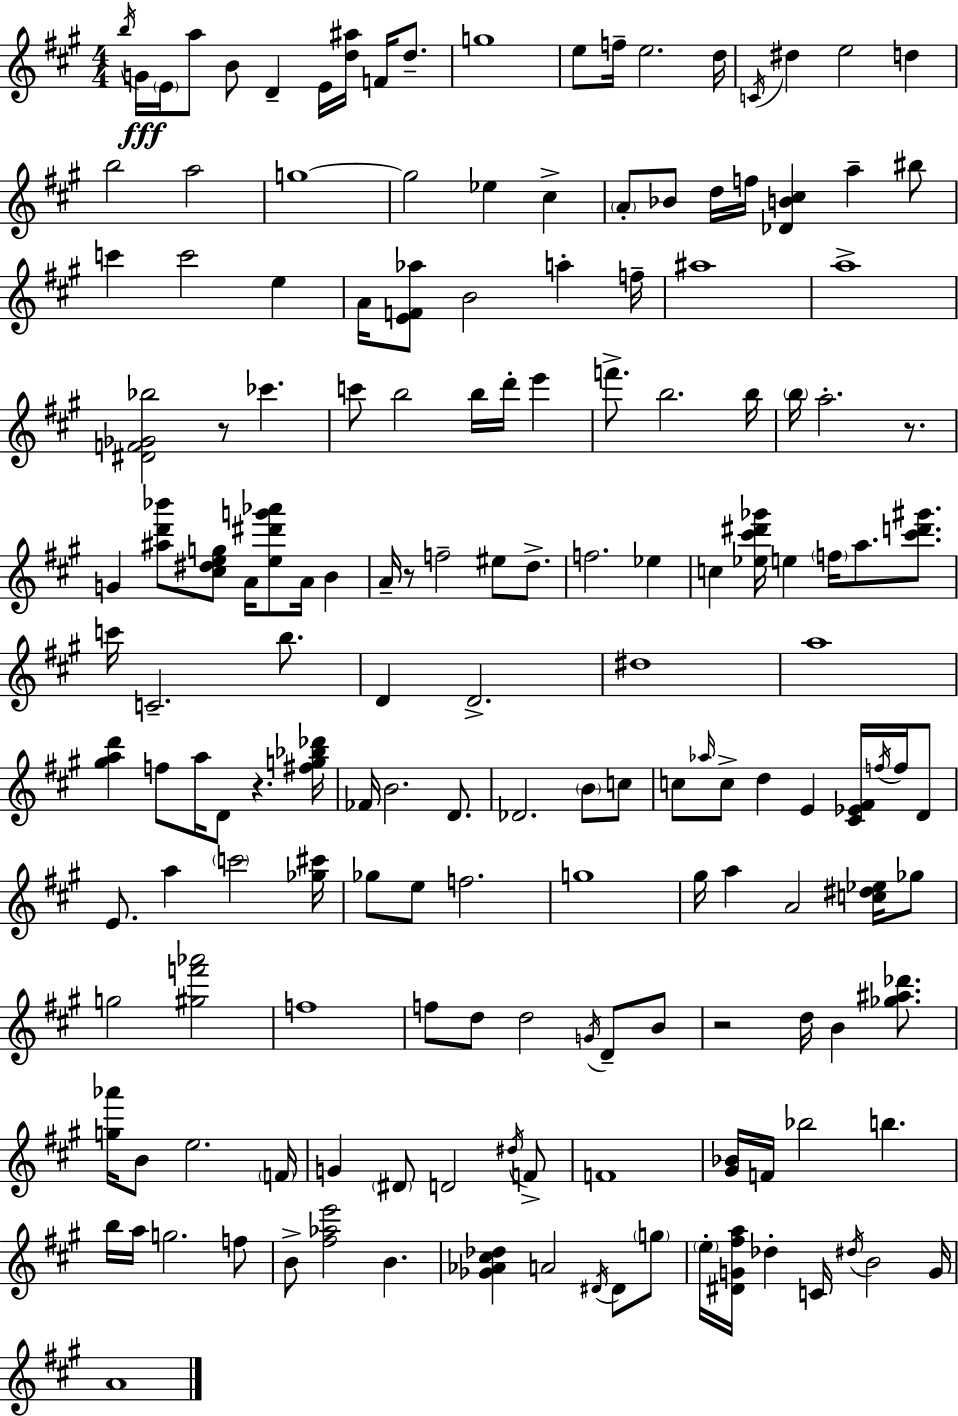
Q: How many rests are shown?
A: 5